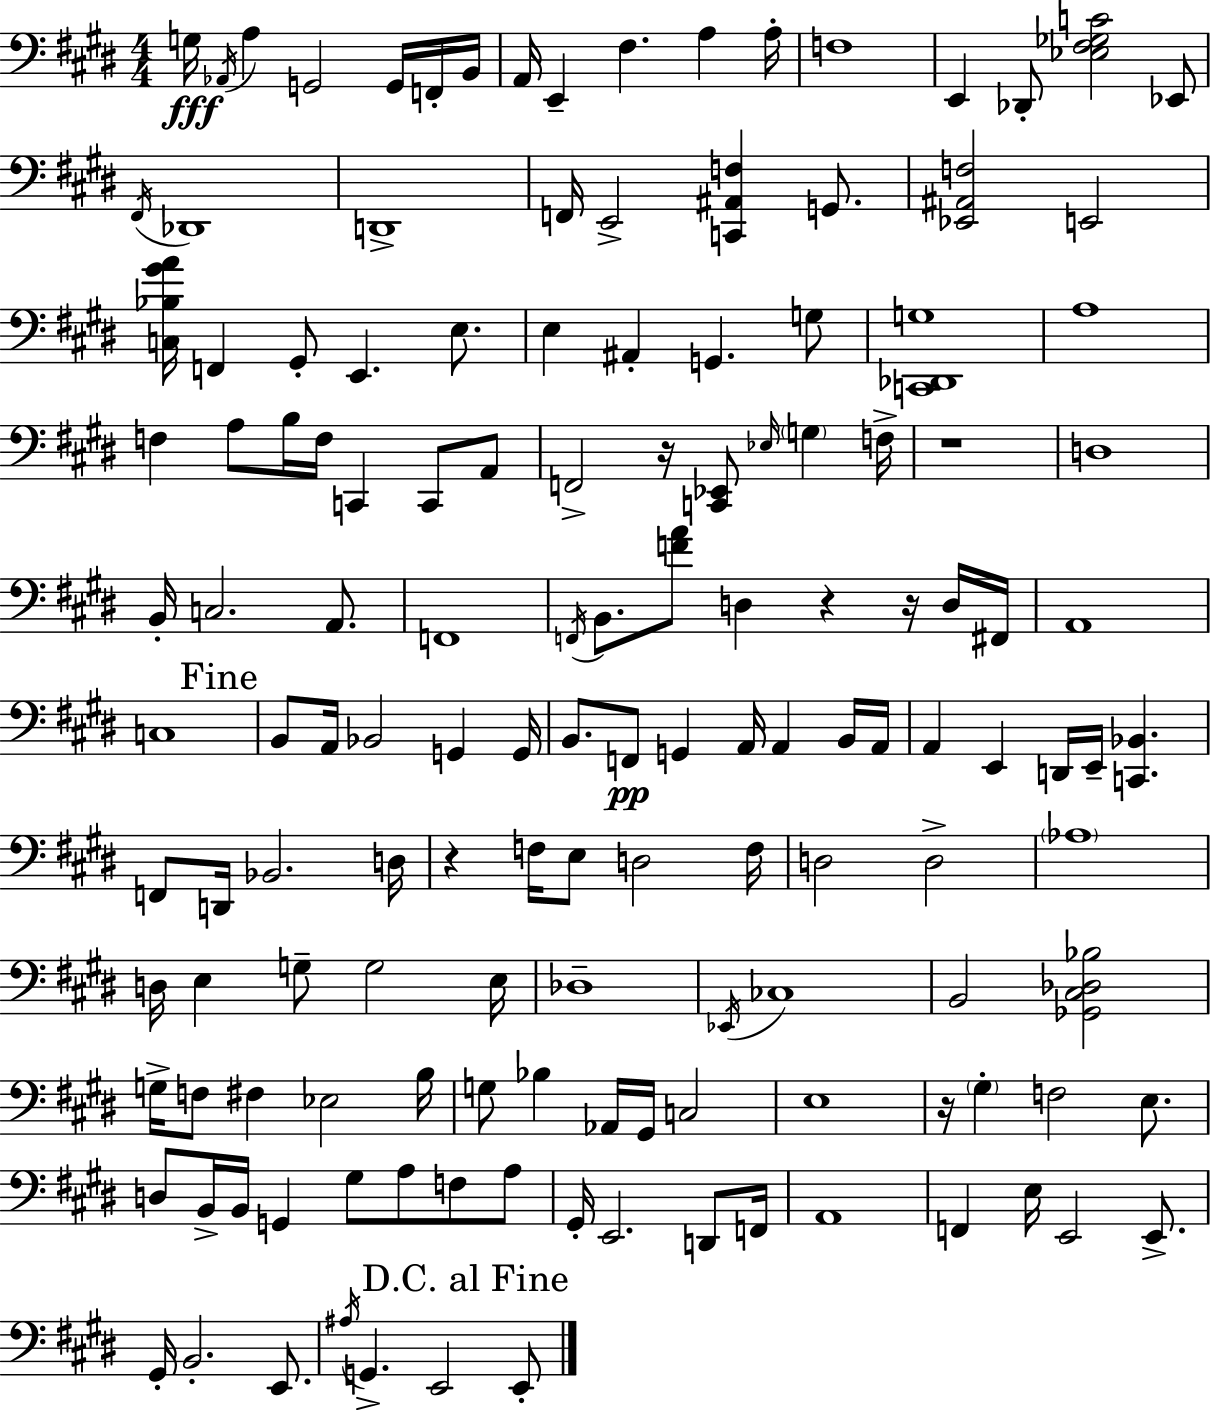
{
  \clef bass
  \numericTimeSignature
  \time 4/4
  \key e \major
  g16\fff \acciaccatura { aes,16 } a4 g,2 g,16 f,16-. b,16 | a,16 e,4-- fis4. a4 a16-. | f1 | e,4 des,8-. <ees fis ges c'>2 ees,8 | \break \acciaccatura { fis,16 } des,1 | d,1-> | f,16 e,2-> <c, ais, f>4 g,8. | <ees, ais, f>2 e,2 | \break <c bes gis' a'>16 f,4 gis,8-. e,4. e8. | e4 ais,4-. g,4. g8 | <c, des, g>1 | a1 | \break f4 a8 b16 f16 c,4 c,8 a,8 | f,2-> r16 <c, ees,>8 \grace { ees16 } \parenthesize g4 f16-> | r1 | d1 | \break b,16-. c2. a,8. | f,1 | \acciaccatura { f,16 } b,8. <f' a'>8 d4 r4 r16 d16 fis,16 | a,1 | \break c1 | \once \override Score.RehearsalMark.break-visibility = #begin-of-line-invisible \once \override Score.RehearsalMark.self-alignment-X = #RIGHT \mark "Fine" b,8 a,16 bes,2 g,4 g,16 | b,8. f,8\pp g,4 a,16 a,4 b,16 a,16 | a,4 e,4 d,16 e,16-- <c, bes,>4. | \break f,8 d,16 bes,2. d16 | r4 f16 e8 d2 f16 | d2 d2-> | \parenthesize aes1 | \break d16 e4 g8-- g2 e16 | des1-- | \acciaccatura { ees,16 } ces1 | b,2 <ges, cis des bes>2 | \break g16-> f8 fis4 ees2 b16 | g8 bes4 aes,16 gis,16 c2 | e1 | r16 \parenthesize gis4-. f2 e8. | \break d8 b,16-> b,16 g,4 gis8 a8 f8 a8 | gis,16-. e,2. d,8 f,16 | a,1 | f,4 e16 e,2 e,8.-> | \break gis,16-. b,2.-. e,8. | \acciaccatura { ais16 } g,4.-> e,2 e,8-. | \once \override Score.RehearsalMark.break-visibility = #begin-of-line-invisible \once \override Score.RehearsalMark.self-alignment-X = #RIGHT \mark "D.C. al Fine" \bar "|."
}